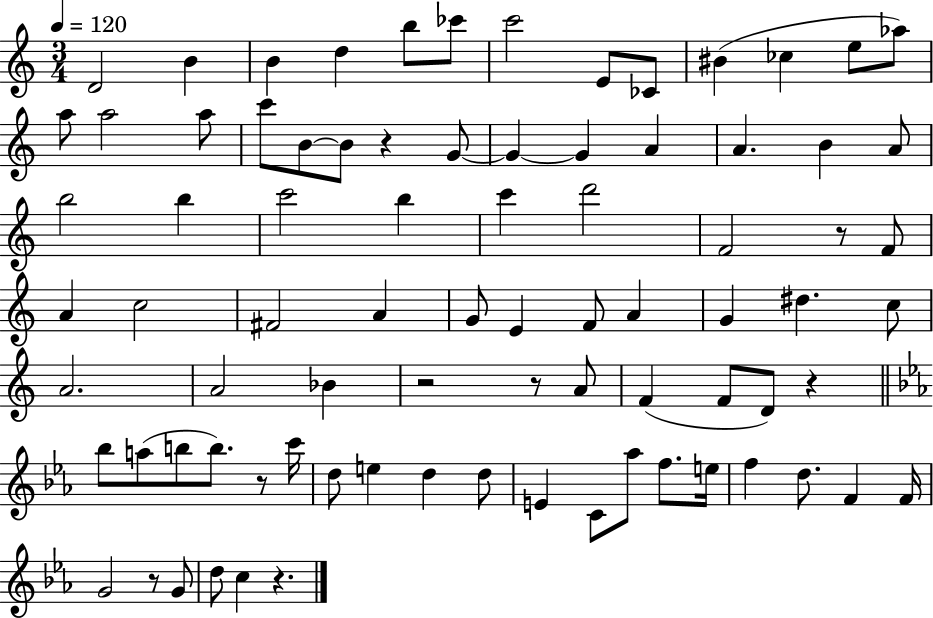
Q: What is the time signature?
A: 3/4